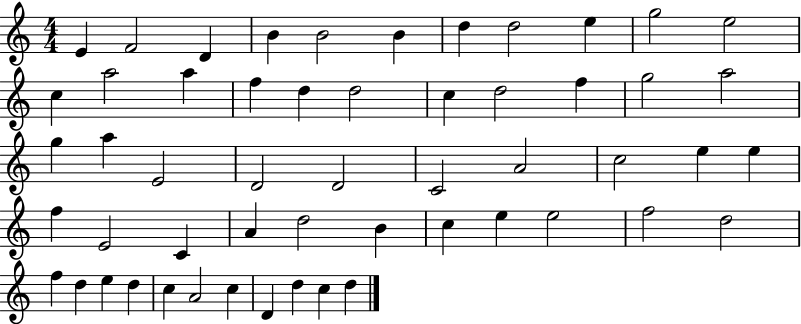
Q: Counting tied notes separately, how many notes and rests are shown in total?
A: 54